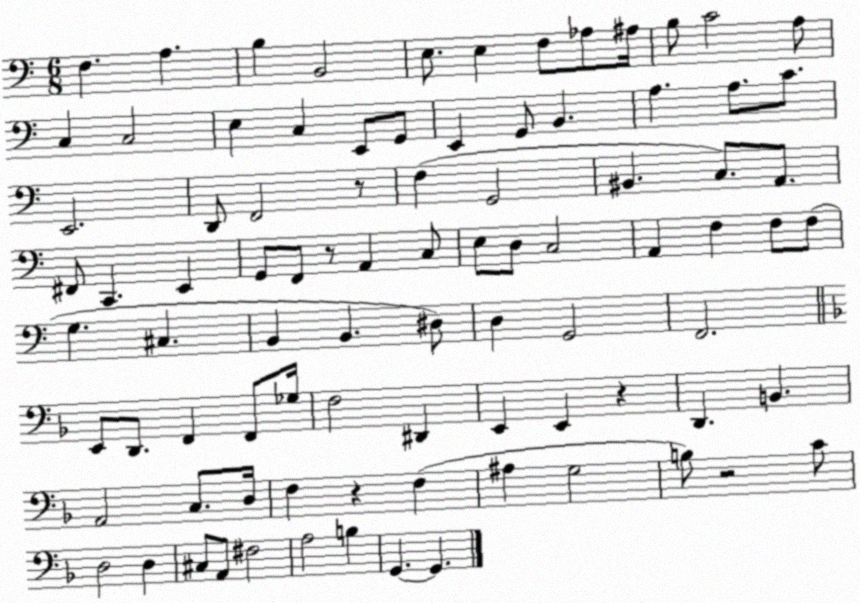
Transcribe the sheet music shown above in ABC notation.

X:1
T:
M:6/8
L:1/8
K:C clef=bass
F,3 A,3 | B,2 B,,4 | E,3/2 E,2 F, _A, ^A,/2 | B, C4 A, |
C,2 C,4 | E,2 C,2 E,, G,, | E,,2 G,, B,,3 | A,3 A,3/2 C3/2 |
E,,6 | D,, F,,4 z | (F,2 G,,4 | ^B,,3 C,3/2) A,,3/2 |
^F,, C,,3 E,,2 | G,, F,, z A,,2 C, | E, D, C,4 | A,,2 F,2 F, (F, |
G,3 ^C,3 | B,,2 B,,3 ^D,) | D,2 G,,4 | F,,6 ||
K:F clef=bass
E,, D,,3/2 F,,2 F,, _G,/2 | F,4 ^D,,2 | E,,2 E,,2 z2 | D,,3 =B,,3 |
A,,4 C,3/2 D,/2 | F,2 z2 (F,2 | ^A,2 G,4 | =B,) z4 C |
D,4 D,2 | ^C, A,, ^F,4 | A,4 =B,2 | G,,3- G,,3 |]